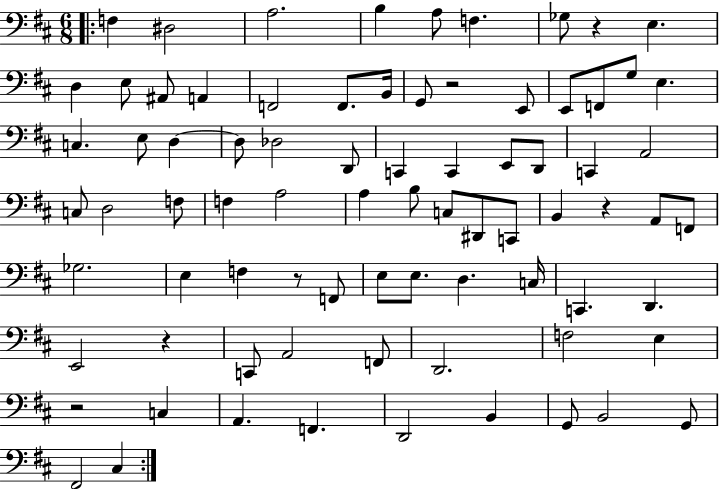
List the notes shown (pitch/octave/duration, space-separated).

F3/q D#3/h A3/h. B3/q A3/e F3/q. Gb3/e R/q E3/q. D3/q E3/e A#2/e A2/q F2/h F2/e. B2/s G2/e R/h E2/e E2/e F2/e G3/e E3/q. C3/q. E3/e D3/q D3/e Db3/h D2/e C2/q C2/q E2/e D2/e C2/q A2/h C3/e D3/h F3/e F3/q A3/h A3/q B3/e C3/e D#2/e C2/e B2/q R/q A2/e F2/e Gb3/h. E3/q F3/q R/e F2/e E3/e E3/e. D3/q. C3/s C2/q. D2/q. E2/h R/q C2/e A2/h F2/e D2/h. F3/h E3/q R/h C3/q A2/q. F2/q. D2/h B2/q G2/e B2/h G2/e F#2/h C#3/q